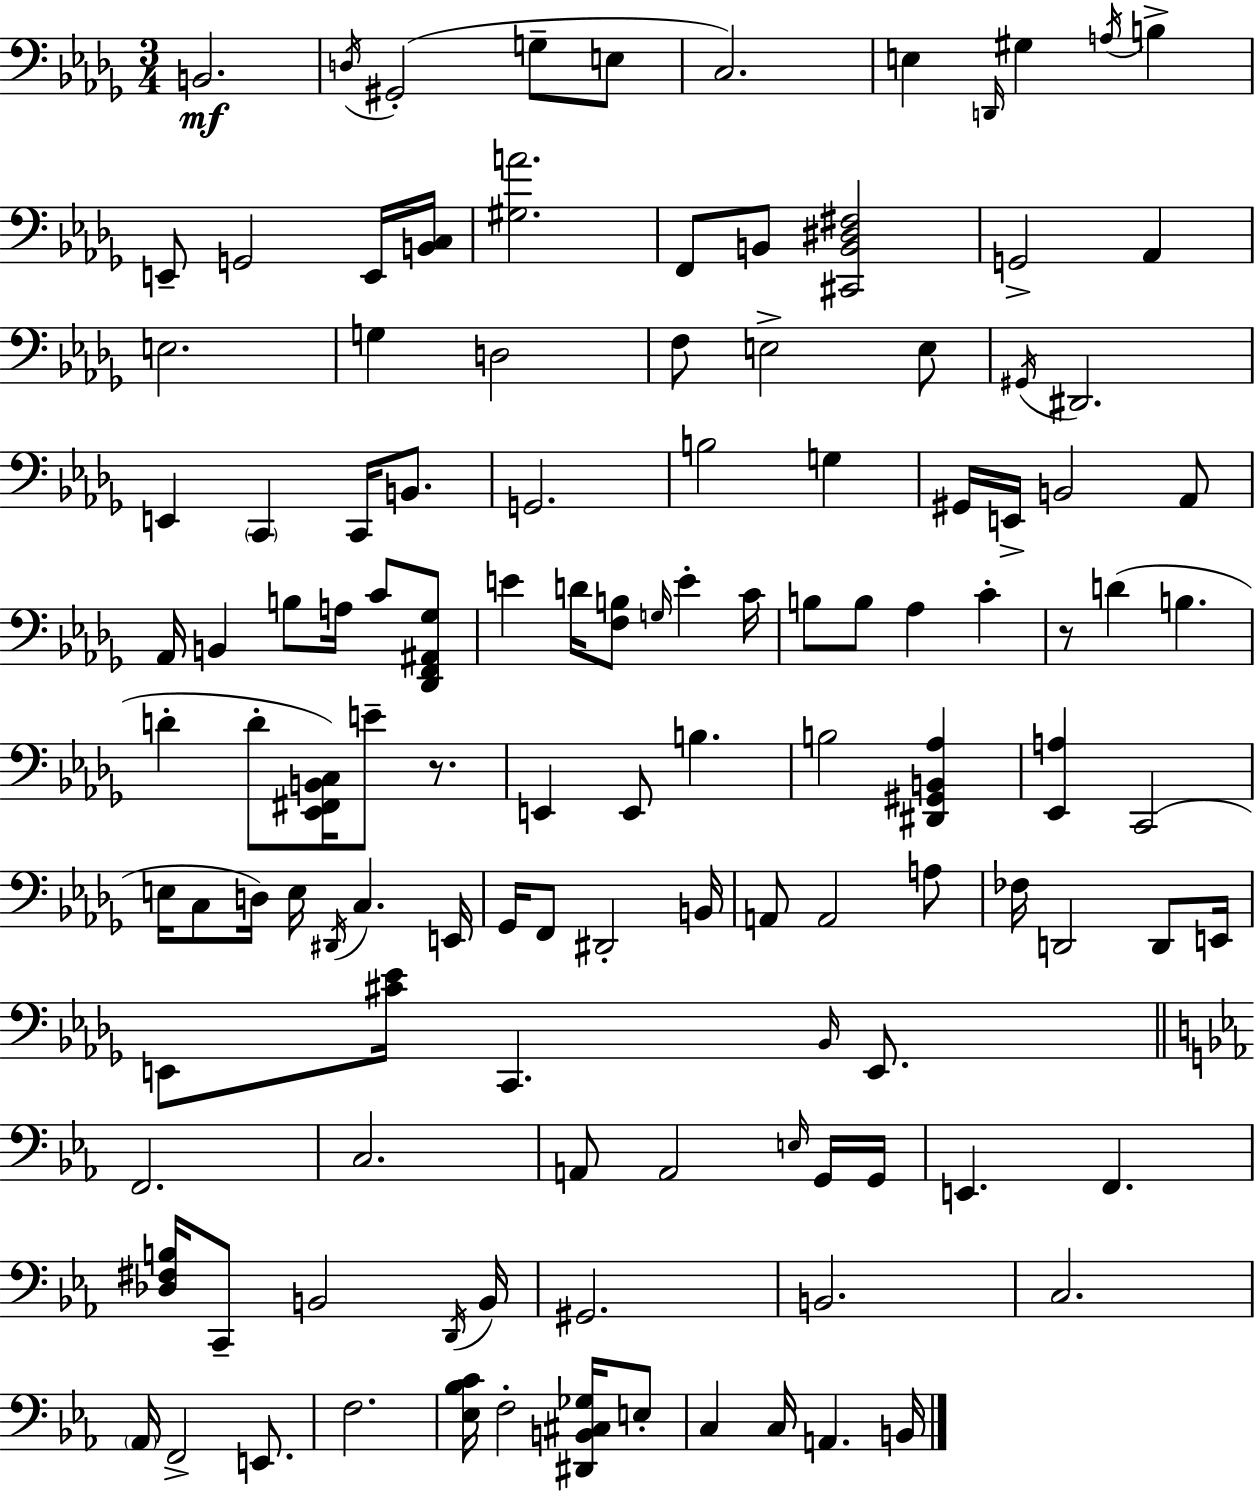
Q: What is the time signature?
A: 3/4